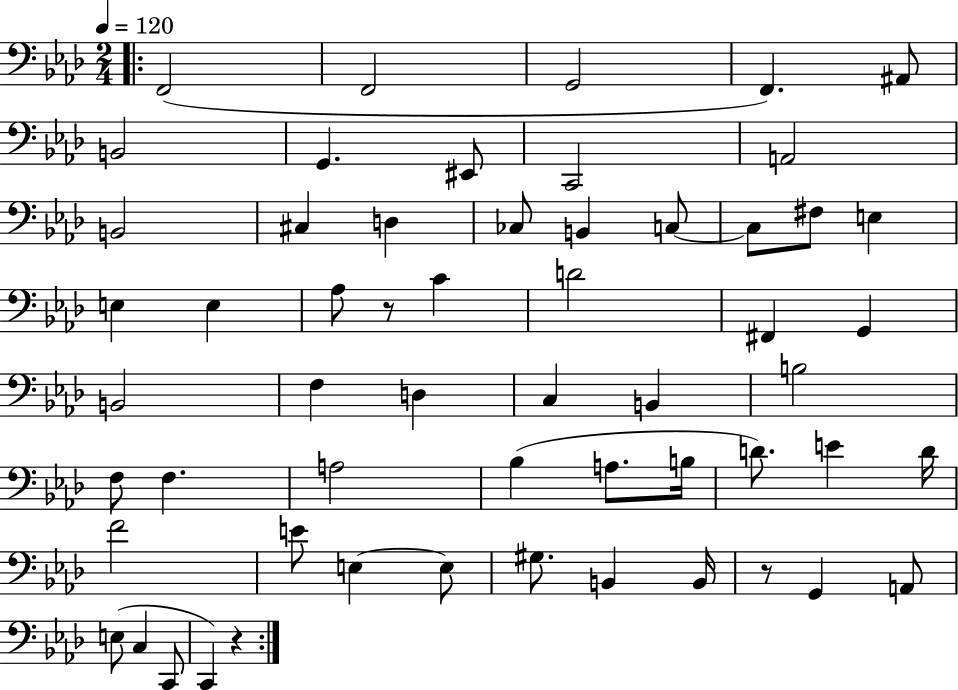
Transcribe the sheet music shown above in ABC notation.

X:1
T:
M:2/4
L:1/8
Q:1/4=120
K:Ab clef=bass
|: (F,,4 | F,,4 | G,,4 | F,,3) ^A,, |
=B,,4 | G,,3 ^E,, | C,,4 | =A,,4 |
=B,,4 | ^C,2 =D,2 | _C, =B,,2 =C,- | C, ^F, =E,2 |
=E,2 =E,2 | A, z C2 | =D4 | ^F,,2 G,,2 |
=B,,4 | F,2 =D,2 | C,2 =B,,2 | =B,4 |
F, F,3 | =A,4 | (B,2 =A,3/2 =B,/2 | =D3/2) =E2 =D/2 |
F4 | =E =E,2- =E, | ^G,3/2 =B,,2 =B,,/2 | z G,,2 =A,, |
(=E, C,2 C,, | C,,2) z2 :|